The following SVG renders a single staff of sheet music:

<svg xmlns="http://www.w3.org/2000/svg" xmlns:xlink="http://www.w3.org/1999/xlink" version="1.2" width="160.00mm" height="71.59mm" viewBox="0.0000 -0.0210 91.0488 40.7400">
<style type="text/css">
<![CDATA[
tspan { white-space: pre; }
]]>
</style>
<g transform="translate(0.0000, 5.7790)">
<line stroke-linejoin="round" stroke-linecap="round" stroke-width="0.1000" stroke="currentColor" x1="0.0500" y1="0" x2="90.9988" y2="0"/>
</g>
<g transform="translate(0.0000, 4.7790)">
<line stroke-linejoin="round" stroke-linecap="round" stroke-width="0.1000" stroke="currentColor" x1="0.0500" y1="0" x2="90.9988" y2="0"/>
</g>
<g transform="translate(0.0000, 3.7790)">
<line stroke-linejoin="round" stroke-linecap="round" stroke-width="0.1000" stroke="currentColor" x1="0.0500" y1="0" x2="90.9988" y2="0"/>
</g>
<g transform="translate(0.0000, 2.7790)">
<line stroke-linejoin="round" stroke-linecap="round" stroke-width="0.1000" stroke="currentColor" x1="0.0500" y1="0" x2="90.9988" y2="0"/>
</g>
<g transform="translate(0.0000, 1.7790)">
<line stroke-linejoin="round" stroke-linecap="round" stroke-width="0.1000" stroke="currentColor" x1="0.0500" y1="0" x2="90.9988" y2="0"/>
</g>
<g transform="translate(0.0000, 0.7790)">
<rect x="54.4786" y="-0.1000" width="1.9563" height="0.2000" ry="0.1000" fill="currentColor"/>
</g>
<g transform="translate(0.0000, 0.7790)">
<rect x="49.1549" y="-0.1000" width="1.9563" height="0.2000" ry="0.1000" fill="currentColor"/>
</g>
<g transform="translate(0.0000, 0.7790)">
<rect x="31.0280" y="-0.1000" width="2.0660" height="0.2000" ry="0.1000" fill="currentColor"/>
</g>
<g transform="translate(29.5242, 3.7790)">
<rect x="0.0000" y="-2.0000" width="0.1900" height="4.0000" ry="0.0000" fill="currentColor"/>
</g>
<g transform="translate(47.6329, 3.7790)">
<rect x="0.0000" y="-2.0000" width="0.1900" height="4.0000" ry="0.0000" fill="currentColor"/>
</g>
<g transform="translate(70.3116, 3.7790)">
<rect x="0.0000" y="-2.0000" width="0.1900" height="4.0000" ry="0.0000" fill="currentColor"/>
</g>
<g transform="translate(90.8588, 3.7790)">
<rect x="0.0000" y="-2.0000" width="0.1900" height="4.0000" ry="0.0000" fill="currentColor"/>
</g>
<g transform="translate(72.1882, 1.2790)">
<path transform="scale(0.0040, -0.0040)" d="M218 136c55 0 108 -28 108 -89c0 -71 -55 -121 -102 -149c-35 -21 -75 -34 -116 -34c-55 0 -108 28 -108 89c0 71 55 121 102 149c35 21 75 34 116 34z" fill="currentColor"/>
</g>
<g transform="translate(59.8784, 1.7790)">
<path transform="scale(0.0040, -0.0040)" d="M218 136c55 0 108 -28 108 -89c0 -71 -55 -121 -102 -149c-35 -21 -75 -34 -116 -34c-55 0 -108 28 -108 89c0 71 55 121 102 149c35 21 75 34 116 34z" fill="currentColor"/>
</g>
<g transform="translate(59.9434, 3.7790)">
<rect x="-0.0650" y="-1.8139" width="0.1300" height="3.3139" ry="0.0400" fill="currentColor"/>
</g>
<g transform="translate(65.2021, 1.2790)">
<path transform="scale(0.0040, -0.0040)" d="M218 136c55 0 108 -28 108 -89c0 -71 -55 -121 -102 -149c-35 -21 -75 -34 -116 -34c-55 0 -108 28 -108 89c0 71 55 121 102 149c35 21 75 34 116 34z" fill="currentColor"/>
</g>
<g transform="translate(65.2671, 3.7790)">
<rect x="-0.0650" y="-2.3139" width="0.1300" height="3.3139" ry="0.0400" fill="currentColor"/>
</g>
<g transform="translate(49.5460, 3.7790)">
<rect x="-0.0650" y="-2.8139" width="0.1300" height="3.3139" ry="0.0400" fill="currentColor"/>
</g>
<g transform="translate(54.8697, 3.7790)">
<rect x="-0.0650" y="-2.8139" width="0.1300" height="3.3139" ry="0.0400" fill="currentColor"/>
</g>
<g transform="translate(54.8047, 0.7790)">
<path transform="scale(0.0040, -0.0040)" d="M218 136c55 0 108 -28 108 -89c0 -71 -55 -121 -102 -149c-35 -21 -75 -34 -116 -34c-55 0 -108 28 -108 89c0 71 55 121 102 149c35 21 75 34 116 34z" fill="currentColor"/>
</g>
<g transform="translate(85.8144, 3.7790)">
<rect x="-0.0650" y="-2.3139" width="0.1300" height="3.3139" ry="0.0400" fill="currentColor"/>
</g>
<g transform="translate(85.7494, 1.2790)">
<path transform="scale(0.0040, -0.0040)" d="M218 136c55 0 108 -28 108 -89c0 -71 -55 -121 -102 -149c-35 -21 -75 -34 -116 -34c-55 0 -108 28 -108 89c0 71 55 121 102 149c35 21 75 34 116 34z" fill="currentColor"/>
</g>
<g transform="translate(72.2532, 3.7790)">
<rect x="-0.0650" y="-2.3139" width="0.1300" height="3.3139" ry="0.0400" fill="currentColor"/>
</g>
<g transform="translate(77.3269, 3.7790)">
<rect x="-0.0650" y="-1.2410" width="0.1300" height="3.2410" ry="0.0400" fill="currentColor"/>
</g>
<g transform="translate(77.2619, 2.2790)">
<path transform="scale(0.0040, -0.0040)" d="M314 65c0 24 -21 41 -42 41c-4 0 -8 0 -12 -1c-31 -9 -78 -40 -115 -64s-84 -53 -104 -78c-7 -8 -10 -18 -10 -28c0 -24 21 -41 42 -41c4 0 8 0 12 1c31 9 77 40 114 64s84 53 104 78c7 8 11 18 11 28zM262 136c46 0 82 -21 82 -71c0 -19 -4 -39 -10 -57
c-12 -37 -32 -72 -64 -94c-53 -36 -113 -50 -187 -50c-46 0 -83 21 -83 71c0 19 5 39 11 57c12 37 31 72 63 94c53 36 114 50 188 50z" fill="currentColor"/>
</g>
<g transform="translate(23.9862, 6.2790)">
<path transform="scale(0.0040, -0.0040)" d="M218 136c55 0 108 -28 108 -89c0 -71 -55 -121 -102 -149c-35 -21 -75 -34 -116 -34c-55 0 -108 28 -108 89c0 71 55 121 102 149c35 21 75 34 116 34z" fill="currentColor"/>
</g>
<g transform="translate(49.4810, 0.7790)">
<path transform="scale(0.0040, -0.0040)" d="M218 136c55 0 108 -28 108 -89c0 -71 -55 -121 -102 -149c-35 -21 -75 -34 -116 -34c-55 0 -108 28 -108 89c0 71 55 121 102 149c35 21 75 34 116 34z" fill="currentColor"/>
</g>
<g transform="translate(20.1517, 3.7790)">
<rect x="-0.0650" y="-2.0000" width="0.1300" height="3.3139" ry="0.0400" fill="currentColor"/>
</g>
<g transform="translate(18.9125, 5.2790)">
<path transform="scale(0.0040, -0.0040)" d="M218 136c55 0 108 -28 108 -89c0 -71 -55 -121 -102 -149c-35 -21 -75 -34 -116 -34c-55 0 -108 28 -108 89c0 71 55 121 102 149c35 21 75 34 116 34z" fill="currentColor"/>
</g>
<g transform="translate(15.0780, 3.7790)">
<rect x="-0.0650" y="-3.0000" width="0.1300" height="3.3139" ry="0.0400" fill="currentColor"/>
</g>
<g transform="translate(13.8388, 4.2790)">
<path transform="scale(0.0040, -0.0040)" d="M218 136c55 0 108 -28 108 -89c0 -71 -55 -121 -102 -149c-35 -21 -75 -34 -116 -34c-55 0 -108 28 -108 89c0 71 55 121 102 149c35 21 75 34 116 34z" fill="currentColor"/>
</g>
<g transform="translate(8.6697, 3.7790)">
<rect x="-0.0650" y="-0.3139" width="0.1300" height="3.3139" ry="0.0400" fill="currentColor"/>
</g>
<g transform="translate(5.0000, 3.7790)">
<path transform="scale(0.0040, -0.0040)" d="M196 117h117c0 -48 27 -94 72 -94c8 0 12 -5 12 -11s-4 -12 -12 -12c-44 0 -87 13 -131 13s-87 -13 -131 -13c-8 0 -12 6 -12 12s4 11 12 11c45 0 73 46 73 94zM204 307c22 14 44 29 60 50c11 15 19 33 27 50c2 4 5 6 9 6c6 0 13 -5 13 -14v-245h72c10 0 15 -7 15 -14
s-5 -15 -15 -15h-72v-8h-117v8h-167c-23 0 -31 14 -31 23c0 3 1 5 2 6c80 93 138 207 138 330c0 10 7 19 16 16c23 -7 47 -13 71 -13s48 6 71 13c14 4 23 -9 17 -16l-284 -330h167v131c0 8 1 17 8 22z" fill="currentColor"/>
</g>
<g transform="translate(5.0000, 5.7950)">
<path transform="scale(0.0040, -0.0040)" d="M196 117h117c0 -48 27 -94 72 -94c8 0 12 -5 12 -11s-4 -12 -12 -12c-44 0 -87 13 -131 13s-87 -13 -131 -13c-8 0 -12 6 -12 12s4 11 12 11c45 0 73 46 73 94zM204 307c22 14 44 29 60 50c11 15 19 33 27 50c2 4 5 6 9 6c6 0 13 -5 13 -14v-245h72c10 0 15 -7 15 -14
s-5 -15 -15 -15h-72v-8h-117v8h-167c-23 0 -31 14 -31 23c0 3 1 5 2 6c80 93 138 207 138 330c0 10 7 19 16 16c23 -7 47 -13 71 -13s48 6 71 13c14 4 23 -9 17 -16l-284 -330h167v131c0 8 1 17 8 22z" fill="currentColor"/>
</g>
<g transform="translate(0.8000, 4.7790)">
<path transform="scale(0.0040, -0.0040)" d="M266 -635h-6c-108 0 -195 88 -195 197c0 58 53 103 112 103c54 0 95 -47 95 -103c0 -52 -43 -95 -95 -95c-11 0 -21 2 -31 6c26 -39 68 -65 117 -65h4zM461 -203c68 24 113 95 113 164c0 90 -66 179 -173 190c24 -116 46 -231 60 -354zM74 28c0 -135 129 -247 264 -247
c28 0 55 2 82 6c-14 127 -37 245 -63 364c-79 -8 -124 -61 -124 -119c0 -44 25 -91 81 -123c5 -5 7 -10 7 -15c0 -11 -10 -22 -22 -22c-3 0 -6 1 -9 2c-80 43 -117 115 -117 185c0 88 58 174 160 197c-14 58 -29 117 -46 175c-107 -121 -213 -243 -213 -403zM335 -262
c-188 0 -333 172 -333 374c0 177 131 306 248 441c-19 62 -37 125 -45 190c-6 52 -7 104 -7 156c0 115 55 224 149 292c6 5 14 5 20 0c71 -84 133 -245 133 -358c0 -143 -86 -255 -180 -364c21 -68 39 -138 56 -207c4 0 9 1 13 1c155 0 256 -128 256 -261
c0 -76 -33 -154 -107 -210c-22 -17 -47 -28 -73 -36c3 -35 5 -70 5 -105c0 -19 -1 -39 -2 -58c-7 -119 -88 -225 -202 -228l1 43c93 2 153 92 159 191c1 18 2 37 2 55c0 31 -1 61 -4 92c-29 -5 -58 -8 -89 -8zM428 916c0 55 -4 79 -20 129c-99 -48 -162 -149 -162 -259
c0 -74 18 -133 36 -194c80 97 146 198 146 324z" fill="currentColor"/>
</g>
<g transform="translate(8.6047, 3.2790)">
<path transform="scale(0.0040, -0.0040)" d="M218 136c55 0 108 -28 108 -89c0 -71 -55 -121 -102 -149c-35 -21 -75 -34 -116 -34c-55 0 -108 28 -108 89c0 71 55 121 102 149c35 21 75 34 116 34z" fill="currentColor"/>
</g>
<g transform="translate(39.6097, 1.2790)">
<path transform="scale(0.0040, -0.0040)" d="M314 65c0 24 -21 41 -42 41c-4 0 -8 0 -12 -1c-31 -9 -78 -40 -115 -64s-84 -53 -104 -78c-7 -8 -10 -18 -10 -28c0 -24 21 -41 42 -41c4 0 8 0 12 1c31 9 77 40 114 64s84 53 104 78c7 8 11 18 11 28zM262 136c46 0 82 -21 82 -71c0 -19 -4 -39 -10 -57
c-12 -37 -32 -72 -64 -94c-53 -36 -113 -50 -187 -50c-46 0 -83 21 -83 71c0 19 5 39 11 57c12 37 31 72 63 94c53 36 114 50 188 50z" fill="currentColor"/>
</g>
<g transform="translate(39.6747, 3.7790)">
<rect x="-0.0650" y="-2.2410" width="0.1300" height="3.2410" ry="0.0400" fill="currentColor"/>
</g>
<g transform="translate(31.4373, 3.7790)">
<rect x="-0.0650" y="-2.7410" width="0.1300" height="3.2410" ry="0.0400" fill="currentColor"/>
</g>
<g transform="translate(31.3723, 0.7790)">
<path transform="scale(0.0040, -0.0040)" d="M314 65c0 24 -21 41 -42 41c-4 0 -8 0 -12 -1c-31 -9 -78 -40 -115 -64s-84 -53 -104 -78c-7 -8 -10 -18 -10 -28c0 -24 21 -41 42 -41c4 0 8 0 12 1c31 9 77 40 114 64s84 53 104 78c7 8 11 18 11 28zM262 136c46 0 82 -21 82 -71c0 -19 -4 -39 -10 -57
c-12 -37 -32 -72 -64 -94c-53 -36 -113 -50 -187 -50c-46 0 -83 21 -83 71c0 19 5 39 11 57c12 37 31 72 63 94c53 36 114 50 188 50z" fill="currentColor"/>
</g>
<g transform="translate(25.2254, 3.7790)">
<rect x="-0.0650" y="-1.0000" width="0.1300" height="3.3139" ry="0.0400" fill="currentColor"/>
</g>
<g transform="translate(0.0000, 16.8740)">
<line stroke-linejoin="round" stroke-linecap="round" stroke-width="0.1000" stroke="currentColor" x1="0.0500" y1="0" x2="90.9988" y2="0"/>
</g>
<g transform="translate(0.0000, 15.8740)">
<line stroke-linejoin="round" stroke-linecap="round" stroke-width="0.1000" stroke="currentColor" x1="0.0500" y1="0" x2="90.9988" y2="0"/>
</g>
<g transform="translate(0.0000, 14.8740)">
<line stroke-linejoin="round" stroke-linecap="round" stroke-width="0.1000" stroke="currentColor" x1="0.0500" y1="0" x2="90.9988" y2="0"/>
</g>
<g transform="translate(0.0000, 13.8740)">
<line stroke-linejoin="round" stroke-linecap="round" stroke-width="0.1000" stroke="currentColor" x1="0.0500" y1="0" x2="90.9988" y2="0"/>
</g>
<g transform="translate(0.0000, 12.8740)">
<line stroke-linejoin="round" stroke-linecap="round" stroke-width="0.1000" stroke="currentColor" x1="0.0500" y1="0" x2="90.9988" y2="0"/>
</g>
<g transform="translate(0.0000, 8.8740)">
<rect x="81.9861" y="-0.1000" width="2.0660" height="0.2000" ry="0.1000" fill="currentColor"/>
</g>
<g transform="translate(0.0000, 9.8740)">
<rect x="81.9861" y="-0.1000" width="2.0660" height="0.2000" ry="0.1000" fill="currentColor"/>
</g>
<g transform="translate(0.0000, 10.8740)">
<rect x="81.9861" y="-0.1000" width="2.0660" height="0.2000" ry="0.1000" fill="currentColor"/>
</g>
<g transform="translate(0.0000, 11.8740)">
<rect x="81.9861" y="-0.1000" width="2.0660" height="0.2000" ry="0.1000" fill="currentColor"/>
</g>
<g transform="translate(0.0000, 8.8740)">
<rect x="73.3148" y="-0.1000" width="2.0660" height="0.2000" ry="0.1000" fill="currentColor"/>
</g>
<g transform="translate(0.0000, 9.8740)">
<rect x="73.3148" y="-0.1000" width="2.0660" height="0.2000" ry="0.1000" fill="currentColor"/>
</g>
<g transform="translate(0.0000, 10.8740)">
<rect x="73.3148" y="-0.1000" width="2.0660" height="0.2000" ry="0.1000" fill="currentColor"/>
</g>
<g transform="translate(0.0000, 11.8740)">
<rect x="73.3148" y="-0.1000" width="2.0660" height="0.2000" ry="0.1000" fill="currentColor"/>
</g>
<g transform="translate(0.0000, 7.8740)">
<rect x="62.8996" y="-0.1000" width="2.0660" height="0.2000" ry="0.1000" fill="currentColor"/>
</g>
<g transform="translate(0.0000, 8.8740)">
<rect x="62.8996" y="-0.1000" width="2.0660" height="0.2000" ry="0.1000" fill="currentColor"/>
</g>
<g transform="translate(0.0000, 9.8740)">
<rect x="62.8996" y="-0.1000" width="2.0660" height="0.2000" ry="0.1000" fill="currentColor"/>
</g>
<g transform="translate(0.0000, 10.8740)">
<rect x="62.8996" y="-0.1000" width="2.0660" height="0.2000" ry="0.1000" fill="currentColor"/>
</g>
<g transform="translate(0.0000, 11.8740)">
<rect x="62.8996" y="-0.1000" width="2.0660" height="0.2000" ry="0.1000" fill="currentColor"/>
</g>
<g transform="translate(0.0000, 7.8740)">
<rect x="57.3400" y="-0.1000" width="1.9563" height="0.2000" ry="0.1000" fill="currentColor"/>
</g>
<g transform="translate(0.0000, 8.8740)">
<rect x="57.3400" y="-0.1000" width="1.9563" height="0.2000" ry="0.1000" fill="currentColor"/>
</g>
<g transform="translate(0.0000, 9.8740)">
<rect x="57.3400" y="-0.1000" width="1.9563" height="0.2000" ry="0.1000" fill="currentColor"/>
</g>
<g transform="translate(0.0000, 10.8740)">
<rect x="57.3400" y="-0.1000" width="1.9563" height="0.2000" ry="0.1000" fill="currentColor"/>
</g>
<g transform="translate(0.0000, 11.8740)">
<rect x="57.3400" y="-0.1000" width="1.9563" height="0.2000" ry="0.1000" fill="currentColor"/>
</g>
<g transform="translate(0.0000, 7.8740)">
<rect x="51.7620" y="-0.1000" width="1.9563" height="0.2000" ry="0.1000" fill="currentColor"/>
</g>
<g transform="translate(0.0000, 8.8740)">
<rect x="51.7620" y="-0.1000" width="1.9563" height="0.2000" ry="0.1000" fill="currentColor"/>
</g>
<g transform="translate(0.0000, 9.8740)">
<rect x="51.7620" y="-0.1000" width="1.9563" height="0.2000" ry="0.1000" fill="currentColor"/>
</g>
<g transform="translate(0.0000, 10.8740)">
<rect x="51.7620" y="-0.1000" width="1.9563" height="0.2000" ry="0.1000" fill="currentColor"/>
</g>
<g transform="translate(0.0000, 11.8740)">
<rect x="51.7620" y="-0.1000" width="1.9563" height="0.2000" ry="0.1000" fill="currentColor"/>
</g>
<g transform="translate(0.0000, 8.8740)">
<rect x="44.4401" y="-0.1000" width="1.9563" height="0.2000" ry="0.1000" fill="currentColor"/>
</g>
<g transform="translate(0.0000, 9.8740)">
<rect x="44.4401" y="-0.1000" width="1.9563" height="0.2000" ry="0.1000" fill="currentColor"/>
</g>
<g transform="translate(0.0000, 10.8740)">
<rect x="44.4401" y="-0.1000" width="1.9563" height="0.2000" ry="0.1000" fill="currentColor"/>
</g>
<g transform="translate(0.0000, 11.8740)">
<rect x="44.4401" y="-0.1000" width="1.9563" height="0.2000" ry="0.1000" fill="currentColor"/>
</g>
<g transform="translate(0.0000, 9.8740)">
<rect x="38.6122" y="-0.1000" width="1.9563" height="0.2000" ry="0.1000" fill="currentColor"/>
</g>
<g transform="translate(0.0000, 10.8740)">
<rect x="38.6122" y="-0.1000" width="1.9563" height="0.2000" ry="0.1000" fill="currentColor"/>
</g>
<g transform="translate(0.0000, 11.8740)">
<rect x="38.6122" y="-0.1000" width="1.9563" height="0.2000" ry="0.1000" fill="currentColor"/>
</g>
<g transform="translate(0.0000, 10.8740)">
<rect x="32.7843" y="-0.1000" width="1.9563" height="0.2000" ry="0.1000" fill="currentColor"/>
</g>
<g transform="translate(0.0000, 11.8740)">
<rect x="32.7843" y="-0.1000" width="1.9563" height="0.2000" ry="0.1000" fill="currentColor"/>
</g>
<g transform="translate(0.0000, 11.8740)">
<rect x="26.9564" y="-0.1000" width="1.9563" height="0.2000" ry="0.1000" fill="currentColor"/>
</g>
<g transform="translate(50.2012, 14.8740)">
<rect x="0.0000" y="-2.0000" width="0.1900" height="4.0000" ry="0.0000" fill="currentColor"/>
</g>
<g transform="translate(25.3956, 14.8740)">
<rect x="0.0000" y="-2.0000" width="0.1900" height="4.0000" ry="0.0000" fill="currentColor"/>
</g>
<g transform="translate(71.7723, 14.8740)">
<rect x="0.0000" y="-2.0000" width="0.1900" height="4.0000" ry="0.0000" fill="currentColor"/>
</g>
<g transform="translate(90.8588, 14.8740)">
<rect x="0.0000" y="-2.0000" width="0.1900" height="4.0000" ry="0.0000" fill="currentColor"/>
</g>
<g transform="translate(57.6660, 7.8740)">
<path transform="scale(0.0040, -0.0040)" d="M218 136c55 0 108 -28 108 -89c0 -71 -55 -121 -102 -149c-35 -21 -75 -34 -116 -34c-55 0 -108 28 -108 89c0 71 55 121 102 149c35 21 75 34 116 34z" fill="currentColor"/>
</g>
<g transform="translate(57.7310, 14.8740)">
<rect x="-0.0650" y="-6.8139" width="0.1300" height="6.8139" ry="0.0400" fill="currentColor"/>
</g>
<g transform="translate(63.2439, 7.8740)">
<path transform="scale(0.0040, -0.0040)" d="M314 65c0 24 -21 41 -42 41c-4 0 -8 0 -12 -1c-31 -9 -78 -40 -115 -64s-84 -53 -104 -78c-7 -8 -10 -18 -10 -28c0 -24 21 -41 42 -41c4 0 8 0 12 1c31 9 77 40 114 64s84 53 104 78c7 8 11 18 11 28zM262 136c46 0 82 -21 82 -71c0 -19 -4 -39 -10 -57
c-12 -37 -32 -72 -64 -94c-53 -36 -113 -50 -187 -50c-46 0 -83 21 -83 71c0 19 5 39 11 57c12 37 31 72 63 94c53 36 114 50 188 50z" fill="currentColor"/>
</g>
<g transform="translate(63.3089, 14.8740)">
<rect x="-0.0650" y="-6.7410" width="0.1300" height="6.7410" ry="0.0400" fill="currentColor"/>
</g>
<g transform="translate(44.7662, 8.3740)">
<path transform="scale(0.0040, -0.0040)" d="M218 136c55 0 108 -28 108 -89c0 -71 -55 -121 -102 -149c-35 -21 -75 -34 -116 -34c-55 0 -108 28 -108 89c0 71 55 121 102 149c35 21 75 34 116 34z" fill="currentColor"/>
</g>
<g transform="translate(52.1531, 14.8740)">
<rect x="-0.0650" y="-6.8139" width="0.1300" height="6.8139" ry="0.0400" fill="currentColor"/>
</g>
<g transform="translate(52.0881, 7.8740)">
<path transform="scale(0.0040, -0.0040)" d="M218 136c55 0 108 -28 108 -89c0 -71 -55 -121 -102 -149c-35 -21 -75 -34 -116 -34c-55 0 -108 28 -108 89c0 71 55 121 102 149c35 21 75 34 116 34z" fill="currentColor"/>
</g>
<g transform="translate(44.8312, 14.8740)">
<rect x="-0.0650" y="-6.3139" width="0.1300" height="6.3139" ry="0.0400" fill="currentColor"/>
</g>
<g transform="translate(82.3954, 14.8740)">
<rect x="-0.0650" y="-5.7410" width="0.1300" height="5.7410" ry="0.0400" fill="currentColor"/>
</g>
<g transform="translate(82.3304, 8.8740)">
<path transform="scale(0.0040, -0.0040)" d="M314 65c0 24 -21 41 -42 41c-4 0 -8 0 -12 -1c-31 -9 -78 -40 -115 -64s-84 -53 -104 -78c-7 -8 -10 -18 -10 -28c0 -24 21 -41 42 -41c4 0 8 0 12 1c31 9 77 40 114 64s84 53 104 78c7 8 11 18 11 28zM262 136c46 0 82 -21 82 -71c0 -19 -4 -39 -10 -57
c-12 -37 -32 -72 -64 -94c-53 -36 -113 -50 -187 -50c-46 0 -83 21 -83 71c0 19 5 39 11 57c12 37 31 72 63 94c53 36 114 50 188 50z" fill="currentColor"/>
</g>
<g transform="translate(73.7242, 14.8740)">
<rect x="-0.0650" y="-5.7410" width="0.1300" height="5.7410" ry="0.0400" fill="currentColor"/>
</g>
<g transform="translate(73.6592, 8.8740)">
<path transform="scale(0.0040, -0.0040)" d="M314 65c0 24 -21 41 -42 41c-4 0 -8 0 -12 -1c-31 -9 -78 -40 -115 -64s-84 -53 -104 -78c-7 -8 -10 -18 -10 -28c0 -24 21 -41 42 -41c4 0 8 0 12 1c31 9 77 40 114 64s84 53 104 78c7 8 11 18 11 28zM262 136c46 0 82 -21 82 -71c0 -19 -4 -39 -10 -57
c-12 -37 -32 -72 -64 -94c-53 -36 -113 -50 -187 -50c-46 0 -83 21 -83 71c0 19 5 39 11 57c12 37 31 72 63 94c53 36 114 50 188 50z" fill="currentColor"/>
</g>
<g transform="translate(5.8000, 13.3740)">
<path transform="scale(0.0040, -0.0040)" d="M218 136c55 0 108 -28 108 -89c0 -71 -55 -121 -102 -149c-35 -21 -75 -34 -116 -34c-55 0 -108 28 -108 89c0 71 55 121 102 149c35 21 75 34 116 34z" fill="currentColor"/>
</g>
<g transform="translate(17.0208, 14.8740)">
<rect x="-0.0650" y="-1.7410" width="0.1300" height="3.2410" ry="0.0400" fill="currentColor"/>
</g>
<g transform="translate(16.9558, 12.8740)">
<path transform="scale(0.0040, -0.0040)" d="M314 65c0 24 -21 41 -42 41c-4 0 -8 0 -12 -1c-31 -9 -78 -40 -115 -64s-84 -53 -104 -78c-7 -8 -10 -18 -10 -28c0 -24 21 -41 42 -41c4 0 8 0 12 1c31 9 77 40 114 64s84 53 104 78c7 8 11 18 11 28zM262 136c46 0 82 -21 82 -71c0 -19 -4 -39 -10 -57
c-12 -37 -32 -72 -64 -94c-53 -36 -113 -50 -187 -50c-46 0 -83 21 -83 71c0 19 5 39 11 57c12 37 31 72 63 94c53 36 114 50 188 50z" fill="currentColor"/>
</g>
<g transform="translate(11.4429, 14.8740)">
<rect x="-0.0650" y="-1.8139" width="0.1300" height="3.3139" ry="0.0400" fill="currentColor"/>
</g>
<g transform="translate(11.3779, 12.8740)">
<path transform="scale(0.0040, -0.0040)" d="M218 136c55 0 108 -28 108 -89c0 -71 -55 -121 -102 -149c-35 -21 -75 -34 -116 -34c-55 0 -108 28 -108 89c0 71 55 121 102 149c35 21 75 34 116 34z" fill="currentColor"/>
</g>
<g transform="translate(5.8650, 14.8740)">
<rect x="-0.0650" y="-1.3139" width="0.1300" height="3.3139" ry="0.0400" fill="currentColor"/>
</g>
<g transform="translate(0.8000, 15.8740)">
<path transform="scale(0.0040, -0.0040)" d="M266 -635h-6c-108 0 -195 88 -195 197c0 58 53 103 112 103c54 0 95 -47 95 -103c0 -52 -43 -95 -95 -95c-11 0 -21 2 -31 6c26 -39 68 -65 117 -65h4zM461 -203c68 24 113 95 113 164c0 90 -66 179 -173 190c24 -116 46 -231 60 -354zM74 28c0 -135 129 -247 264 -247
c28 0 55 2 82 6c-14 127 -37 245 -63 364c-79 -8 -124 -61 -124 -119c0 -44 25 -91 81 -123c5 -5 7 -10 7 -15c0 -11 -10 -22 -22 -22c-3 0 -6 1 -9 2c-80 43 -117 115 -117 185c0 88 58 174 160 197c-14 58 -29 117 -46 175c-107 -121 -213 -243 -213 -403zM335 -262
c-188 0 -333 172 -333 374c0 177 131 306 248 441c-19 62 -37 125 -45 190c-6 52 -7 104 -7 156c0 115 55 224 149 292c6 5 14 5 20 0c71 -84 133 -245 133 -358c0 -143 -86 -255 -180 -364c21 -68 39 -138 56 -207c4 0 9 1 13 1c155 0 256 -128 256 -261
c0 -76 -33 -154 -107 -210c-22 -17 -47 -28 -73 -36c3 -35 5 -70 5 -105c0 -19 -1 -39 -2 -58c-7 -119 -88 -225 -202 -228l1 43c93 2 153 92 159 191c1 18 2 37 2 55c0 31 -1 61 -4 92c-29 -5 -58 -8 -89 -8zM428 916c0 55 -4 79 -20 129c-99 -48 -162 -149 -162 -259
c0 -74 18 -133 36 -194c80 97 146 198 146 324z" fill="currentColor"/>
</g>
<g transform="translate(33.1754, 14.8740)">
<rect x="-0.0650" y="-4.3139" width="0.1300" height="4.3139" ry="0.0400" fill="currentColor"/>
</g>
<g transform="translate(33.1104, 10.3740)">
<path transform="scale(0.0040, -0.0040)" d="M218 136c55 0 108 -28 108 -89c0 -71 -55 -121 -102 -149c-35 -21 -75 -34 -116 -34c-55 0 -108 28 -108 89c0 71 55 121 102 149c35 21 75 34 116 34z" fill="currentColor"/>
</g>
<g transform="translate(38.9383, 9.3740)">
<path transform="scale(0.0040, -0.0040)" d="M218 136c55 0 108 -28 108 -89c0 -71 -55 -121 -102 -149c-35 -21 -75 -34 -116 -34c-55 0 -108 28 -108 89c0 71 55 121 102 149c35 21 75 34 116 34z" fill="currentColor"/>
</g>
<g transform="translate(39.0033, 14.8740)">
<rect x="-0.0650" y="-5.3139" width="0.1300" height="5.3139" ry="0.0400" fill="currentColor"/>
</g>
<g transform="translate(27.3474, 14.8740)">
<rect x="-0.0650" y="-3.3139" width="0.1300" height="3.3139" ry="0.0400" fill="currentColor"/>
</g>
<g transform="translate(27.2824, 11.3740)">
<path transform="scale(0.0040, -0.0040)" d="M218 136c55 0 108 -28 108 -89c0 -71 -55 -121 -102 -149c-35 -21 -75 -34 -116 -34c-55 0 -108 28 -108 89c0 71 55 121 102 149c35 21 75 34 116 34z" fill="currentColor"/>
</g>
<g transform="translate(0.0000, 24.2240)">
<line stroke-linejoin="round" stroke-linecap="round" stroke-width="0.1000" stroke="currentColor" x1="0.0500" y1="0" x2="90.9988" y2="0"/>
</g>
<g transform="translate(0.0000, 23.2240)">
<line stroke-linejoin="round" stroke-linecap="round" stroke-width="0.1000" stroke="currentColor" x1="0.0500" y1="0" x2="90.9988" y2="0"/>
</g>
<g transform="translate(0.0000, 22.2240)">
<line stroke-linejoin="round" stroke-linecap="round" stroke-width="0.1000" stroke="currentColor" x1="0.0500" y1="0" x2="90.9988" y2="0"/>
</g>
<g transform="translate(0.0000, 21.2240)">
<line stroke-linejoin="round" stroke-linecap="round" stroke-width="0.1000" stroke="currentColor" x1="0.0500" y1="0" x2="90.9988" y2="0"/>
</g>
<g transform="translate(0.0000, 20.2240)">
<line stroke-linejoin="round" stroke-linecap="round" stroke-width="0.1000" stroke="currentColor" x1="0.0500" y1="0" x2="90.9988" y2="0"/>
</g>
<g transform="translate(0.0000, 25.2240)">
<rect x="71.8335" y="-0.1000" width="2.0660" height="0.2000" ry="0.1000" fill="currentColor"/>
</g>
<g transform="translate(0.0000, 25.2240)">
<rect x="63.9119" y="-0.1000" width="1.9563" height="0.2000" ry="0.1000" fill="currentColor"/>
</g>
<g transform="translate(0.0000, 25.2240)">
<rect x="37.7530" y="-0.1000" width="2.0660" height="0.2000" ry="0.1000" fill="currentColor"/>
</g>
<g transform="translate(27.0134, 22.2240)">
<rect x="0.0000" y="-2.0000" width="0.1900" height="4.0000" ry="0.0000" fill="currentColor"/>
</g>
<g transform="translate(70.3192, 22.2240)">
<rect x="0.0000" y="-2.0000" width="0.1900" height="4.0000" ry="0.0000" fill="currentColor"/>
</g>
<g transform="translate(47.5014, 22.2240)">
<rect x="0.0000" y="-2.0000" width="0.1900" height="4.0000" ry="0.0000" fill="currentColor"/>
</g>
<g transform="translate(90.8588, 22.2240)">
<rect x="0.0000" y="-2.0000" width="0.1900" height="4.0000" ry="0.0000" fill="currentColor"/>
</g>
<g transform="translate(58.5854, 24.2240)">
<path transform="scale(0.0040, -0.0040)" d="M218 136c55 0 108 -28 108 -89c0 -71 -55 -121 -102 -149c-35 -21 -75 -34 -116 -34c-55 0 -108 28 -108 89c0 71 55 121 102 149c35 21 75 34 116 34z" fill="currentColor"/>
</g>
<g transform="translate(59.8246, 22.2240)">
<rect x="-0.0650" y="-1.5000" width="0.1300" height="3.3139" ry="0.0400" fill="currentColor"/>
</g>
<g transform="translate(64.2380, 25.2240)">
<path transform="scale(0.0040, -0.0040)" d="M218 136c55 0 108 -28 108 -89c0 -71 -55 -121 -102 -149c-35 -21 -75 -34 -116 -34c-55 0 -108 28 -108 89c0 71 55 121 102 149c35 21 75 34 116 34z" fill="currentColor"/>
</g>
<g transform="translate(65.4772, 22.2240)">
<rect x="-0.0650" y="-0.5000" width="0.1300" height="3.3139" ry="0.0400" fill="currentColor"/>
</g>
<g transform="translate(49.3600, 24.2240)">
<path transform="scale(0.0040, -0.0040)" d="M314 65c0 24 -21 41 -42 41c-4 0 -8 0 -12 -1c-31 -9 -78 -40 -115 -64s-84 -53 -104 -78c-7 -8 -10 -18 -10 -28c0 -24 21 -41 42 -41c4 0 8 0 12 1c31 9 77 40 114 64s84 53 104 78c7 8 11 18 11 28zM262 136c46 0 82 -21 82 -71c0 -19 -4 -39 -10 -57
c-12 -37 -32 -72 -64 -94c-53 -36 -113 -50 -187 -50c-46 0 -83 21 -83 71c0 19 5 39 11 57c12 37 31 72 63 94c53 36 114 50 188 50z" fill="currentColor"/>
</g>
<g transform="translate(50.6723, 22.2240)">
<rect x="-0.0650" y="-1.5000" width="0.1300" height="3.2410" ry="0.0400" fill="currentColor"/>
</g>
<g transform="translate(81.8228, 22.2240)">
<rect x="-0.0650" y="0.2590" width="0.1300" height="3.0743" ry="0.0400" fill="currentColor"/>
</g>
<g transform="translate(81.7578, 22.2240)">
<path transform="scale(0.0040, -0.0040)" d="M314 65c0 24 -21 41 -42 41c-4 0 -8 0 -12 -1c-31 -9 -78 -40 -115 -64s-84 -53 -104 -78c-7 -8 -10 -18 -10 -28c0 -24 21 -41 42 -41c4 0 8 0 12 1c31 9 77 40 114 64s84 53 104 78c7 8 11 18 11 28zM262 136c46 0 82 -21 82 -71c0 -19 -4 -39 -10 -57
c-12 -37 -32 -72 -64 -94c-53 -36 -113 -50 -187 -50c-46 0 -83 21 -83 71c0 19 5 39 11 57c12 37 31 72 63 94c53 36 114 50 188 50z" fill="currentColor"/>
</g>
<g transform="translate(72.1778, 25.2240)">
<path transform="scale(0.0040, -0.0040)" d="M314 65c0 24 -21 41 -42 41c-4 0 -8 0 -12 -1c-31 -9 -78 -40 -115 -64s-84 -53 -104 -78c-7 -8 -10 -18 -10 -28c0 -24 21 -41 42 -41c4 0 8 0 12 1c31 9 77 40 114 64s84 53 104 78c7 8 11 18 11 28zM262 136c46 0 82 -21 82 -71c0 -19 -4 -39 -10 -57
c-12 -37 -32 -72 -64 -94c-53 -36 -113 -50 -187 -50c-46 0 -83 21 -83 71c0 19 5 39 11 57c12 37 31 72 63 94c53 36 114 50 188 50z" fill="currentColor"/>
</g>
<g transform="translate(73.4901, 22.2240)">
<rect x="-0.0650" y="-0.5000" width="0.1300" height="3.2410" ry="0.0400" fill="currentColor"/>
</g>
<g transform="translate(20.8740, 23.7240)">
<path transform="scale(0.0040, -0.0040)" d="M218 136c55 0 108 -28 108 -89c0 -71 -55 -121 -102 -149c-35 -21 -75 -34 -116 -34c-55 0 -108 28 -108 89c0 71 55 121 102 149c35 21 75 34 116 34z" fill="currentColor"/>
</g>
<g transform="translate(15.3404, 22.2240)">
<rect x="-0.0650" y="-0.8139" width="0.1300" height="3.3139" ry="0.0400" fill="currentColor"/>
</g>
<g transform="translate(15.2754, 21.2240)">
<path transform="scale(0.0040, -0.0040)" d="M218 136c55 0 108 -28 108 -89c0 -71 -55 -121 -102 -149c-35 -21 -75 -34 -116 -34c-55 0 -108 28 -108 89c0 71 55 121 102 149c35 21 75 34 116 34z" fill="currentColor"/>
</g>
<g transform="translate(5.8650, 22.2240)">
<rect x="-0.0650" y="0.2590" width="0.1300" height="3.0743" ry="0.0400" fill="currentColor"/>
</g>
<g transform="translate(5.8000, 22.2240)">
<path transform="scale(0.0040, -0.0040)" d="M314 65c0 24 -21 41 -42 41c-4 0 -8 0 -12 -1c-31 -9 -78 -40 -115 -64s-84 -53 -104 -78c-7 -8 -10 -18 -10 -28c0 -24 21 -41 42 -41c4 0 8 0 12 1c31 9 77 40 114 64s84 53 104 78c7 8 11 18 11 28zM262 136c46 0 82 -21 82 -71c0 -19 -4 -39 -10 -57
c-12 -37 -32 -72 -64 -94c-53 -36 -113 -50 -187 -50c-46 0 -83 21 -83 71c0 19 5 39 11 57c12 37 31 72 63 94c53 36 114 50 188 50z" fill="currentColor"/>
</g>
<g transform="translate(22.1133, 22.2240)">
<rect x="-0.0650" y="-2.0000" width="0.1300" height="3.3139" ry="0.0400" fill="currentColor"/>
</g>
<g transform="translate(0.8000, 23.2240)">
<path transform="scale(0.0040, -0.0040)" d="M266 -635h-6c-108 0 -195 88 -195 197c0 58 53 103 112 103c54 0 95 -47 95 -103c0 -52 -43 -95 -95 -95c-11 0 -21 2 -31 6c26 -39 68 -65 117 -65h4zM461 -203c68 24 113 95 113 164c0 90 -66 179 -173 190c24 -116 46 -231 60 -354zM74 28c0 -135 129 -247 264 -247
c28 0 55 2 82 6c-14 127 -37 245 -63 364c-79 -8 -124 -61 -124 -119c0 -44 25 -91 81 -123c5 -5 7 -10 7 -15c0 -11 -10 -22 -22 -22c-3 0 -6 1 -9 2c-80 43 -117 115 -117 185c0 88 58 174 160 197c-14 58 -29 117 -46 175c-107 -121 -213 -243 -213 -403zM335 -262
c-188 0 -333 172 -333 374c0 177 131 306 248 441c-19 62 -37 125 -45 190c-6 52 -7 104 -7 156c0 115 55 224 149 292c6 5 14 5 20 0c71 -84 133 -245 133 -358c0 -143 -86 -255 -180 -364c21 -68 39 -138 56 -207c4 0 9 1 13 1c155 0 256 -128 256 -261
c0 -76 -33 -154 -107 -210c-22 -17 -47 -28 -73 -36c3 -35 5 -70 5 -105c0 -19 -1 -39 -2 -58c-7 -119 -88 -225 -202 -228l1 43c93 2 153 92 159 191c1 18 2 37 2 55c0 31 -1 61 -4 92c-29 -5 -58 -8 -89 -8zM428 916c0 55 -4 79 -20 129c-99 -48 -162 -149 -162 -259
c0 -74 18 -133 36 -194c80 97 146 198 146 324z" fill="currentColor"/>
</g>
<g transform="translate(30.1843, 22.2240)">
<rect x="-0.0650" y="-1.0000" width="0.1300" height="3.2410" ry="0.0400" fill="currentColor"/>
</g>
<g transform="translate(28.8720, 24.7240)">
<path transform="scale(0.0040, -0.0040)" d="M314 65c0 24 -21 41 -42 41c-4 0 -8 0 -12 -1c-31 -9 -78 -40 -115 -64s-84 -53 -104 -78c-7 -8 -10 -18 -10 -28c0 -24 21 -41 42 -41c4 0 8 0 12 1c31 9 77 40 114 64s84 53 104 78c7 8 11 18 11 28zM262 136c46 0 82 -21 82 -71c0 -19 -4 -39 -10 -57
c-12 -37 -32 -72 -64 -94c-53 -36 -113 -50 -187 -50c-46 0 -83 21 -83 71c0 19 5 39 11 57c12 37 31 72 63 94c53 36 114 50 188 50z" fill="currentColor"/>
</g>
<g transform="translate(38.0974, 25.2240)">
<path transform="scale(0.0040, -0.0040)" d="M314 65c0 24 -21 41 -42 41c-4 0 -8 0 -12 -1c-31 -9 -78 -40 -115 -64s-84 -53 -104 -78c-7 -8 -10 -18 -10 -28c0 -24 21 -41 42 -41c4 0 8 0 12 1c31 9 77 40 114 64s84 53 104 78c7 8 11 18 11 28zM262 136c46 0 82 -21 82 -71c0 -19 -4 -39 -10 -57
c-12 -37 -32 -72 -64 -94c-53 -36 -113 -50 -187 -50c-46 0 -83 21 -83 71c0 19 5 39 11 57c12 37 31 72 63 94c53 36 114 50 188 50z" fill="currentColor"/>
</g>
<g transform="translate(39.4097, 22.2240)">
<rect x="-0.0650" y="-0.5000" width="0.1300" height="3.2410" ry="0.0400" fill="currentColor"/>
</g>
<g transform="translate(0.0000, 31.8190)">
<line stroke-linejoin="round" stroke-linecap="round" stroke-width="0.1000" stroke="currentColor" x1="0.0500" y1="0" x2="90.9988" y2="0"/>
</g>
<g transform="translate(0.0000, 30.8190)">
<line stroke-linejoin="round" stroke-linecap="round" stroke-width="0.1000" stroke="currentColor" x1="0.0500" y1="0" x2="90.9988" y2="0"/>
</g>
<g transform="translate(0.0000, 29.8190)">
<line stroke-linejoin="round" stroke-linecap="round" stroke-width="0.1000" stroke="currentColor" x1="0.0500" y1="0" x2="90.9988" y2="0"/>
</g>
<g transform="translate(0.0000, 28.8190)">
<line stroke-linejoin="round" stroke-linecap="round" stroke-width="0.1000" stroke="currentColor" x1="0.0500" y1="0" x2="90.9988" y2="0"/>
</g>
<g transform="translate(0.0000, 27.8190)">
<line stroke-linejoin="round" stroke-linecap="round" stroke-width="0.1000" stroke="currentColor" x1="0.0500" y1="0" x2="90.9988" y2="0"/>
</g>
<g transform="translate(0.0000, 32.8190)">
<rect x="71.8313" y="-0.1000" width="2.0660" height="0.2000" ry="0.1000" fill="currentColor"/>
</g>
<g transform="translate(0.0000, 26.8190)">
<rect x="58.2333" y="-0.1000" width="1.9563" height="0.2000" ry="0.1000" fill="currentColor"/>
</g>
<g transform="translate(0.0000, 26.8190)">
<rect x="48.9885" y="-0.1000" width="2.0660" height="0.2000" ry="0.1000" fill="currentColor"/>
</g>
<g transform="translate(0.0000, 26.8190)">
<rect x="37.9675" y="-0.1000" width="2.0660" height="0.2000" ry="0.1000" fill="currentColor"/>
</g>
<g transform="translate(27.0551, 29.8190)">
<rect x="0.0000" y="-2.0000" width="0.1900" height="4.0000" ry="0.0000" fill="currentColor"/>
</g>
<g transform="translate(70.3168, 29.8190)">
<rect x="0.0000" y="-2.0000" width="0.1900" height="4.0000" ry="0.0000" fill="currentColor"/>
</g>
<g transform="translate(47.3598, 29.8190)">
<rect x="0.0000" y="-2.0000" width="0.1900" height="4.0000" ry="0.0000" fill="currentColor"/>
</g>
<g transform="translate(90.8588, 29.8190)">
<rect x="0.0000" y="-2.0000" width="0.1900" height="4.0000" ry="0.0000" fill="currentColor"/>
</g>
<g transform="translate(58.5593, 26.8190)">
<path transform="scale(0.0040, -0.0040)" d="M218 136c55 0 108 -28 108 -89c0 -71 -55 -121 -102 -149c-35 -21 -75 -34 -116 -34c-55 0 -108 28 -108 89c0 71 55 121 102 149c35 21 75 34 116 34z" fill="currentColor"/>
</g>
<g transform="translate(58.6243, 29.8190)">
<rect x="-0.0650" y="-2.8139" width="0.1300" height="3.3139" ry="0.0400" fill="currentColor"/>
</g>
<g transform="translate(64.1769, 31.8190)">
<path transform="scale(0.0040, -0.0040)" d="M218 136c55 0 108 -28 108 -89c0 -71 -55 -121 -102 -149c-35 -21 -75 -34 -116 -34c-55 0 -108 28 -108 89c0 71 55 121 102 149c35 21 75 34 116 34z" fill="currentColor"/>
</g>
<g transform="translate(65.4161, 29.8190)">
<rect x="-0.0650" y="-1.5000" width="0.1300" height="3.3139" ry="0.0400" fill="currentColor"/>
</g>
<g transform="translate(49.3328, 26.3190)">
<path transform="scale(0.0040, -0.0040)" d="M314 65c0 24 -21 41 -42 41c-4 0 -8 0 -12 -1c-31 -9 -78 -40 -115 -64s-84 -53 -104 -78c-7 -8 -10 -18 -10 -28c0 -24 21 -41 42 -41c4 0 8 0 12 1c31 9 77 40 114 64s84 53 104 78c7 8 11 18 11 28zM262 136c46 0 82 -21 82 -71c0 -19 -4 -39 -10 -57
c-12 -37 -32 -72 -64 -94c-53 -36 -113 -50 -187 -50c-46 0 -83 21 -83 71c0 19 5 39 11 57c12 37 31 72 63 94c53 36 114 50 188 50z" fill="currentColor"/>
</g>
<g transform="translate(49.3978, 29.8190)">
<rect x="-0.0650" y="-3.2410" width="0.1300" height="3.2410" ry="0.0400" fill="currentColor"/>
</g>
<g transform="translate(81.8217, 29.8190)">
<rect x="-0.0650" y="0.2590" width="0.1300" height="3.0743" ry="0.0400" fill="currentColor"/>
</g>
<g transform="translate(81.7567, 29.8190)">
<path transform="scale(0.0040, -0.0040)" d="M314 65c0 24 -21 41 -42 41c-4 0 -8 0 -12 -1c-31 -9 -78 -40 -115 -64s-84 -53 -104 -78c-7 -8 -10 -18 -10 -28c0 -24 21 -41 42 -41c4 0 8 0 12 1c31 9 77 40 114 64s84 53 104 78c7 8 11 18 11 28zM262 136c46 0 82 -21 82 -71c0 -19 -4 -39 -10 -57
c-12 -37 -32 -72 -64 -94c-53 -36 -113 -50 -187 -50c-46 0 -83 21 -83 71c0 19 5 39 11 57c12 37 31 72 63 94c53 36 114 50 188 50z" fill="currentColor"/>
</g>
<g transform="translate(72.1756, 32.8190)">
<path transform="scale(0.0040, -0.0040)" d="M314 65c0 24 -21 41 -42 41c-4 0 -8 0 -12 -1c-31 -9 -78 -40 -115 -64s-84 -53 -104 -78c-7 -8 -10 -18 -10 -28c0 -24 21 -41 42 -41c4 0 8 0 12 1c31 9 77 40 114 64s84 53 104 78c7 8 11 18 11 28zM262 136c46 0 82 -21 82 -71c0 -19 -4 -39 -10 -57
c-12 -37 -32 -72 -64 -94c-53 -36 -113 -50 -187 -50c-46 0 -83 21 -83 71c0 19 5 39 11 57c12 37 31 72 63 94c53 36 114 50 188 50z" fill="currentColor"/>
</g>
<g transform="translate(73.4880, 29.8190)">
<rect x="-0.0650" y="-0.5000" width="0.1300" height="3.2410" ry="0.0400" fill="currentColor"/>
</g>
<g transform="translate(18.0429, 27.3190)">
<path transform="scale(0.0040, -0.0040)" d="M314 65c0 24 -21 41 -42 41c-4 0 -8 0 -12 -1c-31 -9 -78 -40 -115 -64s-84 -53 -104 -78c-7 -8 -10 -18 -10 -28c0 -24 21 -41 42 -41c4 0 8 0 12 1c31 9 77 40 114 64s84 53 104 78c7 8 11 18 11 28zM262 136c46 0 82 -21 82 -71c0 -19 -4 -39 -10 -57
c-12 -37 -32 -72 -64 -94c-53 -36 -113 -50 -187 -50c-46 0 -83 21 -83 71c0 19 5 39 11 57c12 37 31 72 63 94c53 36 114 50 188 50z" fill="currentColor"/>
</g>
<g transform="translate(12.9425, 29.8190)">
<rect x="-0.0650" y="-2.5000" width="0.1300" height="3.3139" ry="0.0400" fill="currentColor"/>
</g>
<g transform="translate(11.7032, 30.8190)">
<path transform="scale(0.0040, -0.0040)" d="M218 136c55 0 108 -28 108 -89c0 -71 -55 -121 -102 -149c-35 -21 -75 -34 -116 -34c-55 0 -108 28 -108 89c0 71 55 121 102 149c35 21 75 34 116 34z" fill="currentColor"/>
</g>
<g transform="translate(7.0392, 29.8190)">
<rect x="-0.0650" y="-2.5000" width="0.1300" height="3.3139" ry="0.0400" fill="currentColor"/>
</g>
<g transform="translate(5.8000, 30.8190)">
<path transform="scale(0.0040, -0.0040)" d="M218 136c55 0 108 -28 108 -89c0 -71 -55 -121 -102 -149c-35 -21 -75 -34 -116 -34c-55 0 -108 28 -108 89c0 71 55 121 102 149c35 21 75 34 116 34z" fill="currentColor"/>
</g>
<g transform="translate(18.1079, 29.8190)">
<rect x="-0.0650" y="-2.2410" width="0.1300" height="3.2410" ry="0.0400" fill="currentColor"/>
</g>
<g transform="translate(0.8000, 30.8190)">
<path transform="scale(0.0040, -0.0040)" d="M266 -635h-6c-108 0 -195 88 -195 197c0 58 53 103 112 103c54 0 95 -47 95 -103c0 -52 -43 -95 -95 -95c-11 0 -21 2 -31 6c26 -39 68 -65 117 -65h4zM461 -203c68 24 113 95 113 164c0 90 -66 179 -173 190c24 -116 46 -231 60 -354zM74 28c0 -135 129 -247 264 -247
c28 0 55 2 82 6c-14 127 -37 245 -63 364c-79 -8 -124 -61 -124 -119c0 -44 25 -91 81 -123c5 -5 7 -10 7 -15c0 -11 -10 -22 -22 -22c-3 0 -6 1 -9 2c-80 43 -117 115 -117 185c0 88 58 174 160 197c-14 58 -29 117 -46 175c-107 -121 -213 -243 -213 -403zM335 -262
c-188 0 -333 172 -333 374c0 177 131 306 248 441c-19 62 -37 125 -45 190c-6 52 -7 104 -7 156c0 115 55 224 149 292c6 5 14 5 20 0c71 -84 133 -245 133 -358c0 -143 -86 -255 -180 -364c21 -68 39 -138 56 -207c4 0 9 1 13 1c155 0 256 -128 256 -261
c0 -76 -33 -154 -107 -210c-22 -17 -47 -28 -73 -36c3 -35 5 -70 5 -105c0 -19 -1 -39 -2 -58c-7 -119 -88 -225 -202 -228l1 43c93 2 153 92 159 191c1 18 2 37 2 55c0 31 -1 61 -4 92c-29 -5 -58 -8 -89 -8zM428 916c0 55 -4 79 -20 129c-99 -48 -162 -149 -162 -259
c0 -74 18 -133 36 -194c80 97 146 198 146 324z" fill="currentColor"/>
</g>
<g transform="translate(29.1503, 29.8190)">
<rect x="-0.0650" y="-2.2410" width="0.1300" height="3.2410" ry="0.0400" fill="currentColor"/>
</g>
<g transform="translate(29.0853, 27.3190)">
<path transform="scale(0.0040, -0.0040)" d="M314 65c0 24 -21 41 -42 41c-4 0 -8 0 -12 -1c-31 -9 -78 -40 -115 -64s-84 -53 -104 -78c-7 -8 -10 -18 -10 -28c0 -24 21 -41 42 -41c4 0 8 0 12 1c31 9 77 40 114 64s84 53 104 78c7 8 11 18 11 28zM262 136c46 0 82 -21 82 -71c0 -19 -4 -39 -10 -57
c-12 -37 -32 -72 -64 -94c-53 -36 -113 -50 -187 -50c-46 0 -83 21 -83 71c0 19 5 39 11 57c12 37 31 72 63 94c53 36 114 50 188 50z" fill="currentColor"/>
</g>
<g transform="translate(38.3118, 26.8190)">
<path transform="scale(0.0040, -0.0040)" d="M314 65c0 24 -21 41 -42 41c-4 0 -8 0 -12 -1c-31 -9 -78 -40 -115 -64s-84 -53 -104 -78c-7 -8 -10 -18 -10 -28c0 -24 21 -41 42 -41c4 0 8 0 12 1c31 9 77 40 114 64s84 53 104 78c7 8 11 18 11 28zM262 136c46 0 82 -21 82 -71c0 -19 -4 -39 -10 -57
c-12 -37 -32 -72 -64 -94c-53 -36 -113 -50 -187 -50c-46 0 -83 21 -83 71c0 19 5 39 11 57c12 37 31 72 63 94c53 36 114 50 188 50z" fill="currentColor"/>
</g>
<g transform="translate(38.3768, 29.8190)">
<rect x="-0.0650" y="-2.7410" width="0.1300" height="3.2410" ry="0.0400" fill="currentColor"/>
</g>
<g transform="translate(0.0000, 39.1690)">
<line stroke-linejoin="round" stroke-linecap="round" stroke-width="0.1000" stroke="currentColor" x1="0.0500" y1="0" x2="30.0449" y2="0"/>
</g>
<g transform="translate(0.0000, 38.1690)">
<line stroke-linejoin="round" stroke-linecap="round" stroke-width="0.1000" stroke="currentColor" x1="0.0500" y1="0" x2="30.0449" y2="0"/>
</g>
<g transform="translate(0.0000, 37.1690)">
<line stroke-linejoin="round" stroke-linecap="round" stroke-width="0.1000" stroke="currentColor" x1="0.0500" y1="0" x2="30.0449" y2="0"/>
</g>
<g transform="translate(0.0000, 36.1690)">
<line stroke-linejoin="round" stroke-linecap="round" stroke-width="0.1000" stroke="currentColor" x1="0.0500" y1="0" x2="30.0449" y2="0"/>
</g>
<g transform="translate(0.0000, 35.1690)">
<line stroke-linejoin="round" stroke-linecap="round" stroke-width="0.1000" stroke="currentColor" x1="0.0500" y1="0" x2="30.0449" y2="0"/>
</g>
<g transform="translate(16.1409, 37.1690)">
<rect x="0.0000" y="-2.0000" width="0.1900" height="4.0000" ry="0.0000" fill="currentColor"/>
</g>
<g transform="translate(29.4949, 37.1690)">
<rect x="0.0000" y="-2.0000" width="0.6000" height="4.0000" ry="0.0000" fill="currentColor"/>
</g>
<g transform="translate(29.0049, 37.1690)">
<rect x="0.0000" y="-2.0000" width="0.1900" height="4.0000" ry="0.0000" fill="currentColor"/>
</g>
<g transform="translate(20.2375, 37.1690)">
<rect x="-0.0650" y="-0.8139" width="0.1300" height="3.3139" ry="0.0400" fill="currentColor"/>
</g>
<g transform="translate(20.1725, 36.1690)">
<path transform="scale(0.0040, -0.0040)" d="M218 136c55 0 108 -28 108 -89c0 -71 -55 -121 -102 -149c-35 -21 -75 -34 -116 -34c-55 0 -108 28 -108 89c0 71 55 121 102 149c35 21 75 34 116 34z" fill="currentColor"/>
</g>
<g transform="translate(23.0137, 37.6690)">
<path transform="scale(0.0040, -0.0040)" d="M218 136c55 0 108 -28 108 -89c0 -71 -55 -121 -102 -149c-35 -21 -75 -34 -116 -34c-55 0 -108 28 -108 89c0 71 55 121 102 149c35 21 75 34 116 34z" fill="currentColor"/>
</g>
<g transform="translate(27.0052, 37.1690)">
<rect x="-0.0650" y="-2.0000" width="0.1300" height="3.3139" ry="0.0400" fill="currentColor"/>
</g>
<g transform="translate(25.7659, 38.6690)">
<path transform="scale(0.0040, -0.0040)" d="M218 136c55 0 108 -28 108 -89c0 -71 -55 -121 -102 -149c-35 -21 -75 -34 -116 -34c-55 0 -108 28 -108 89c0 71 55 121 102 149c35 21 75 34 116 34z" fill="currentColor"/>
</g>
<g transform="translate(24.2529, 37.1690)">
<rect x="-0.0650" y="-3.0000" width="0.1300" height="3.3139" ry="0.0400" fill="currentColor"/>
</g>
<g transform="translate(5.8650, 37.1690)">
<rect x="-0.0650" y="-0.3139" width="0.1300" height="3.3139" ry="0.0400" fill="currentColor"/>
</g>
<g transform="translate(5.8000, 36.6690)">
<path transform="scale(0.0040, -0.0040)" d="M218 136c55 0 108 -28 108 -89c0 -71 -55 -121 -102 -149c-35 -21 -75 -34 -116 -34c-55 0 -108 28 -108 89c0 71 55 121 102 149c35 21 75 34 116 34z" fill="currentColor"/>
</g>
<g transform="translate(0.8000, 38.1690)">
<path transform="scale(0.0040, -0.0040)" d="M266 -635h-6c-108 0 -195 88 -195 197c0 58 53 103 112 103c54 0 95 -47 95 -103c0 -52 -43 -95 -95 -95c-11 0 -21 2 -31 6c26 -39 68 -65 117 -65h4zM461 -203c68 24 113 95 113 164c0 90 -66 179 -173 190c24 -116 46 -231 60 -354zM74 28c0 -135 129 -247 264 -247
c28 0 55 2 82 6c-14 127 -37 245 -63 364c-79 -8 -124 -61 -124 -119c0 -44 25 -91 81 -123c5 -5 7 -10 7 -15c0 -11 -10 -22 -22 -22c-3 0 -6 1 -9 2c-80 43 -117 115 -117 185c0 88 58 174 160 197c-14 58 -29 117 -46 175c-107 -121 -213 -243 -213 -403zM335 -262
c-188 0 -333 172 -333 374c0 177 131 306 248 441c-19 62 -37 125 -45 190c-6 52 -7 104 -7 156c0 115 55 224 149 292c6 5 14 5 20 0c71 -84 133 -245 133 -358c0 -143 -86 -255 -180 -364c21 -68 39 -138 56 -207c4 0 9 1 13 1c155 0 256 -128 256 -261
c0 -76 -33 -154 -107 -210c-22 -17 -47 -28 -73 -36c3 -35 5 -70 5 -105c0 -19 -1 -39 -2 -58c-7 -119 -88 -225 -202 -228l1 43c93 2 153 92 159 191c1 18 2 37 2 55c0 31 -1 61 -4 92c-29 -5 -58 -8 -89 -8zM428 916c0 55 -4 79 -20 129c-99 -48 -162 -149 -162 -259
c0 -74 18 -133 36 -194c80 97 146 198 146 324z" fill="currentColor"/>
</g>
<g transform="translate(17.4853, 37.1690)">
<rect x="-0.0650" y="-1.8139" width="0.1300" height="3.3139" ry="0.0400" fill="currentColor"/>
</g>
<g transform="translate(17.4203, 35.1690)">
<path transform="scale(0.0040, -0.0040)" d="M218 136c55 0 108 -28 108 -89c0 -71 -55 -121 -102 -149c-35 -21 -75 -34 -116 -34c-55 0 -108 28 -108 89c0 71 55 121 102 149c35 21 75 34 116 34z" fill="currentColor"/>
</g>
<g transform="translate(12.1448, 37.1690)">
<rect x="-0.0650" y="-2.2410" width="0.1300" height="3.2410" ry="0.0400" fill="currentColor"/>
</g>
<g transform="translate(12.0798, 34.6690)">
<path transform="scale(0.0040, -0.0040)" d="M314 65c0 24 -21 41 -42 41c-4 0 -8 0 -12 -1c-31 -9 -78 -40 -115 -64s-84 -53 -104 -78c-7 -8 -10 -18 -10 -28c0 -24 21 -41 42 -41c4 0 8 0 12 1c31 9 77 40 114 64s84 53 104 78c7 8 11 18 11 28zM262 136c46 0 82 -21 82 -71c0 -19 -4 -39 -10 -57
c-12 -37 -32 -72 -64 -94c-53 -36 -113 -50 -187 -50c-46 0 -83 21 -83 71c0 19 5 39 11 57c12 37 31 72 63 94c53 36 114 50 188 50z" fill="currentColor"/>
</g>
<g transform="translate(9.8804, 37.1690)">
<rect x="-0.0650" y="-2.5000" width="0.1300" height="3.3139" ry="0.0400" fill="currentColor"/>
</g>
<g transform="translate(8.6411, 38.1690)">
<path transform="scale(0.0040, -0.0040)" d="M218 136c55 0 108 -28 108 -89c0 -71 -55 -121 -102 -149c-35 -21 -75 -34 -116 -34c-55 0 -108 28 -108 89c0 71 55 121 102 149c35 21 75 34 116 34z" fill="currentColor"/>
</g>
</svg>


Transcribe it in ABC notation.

X:1
T:
M:4/4
L:1/8
K:C
c2 A2 F2 D2 | a4 g4 | a2 a2 f2 g2 | g2 e4 g2 |
e2 f2 f4 | b2 d'2 f'2 a'2 | b'2 b'2 b'4 | g'4 g'4 |
B4 d2 F2 | D4 C4 | E4 E2 C2 | C4 B4 |
G2 G2 g4 | g4 a4 | b4 a2 E2 | C4 B4 |
c2 G2 g4 | f2 d2 A2 F2 |]